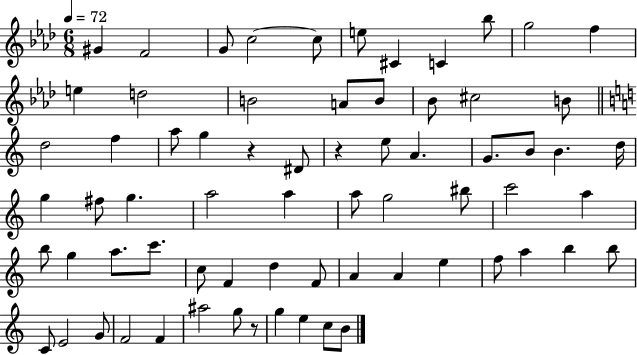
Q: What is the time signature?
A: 6/8